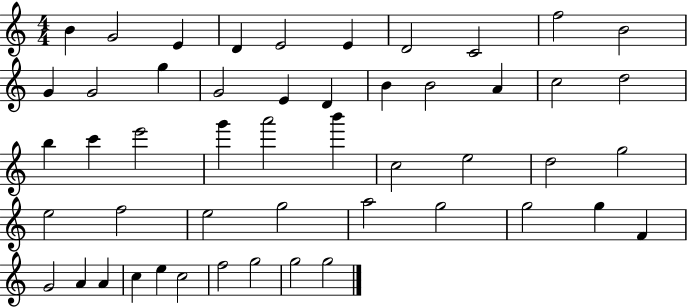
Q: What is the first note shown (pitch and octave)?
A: B4